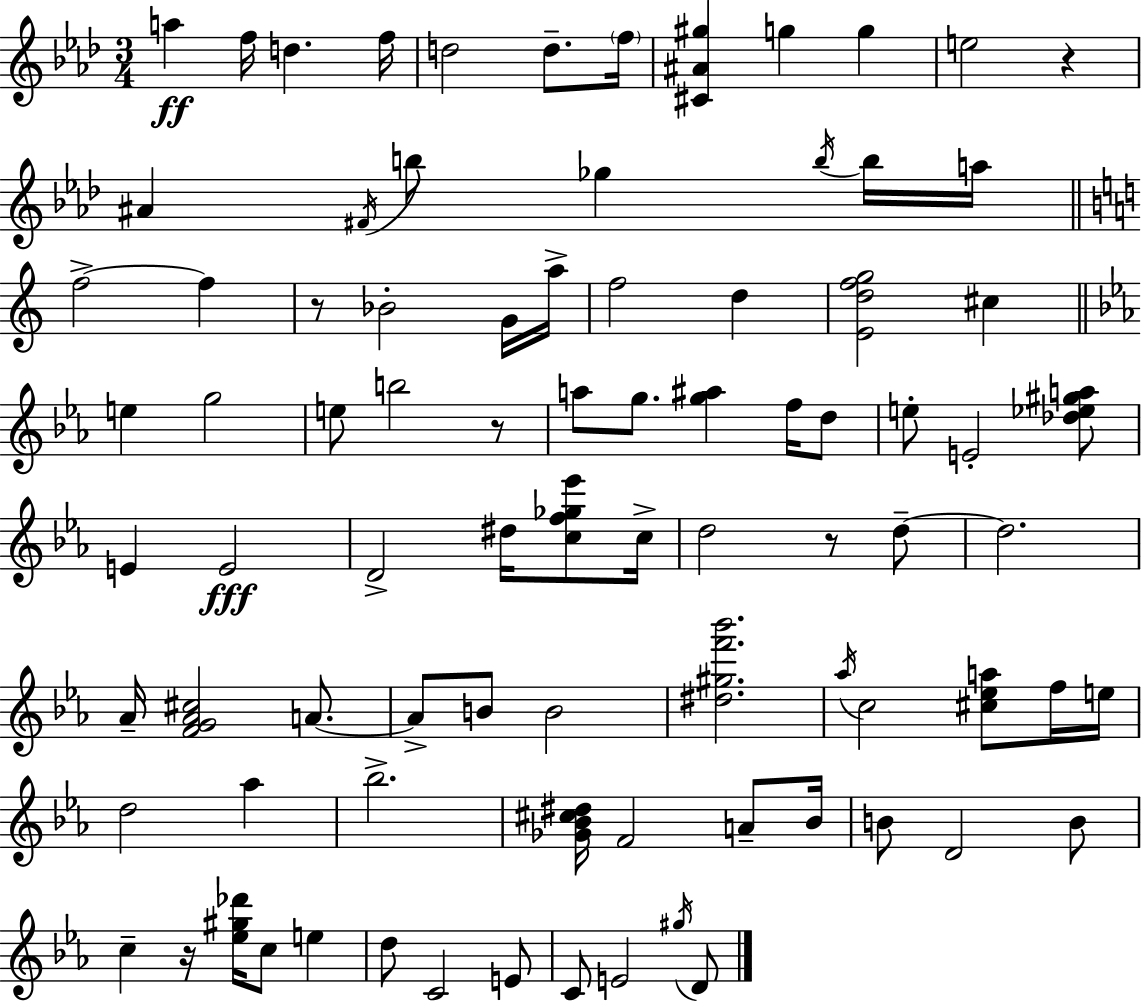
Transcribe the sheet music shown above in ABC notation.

X:1
T:
M:3/4
L:1/8
K:Fm
!ff!=a2 f/2 =d3 f/2 | =d4 !tenuto!=d3/2 f/2 | [^C^A^g]2 =g2 =g2 | =e4 z2 |
^A2 {/^F/2} =b _g2 {/=b/2} =b/2 =a/2 ||
K:C
!accent!f4- f2 | z ._B4 G/2 !accent!a/2 | f4 d2 | [Edfg]4 ^c2 ||
K:Cm
=e2 g4 | =e =b4 z | =a g3/2 [g^a]2 f/2 d | .=e .=E4 [_d_e^g=a] |
=E2 !fff!=E4 | !accent!D4 ^d/2 [cf_ge'] !accent!c/2 | d4 z !tenuto!d- | d6 |
!tenuto!A/2 [FGA^c]4 =A3/2- | !accent!=A =B =B4 | [^d^gf'b']6 | {/a/2} c4 [^ce=a] f/2 =e/2 |
d4 a2 | !accent!b6 | [_GB^c^d]/2 F4 !tenuto!=A B/2 | =B D4 =B |
!tenuto!c2 z/2 [e^g_d']/2 c =e2 | d C4 =E | C =E4 {/^g/2} D |]